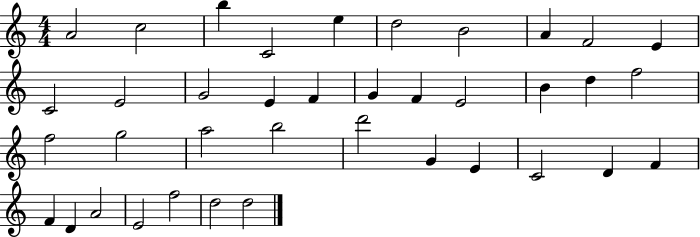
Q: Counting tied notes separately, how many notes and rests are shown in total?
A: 38